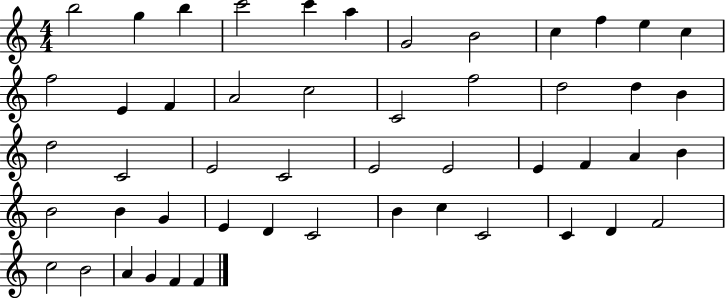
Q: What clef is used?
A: treble